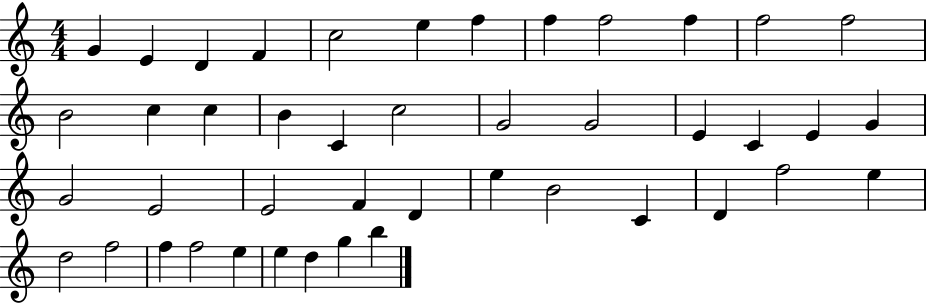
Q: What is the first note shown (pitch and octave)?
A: G4